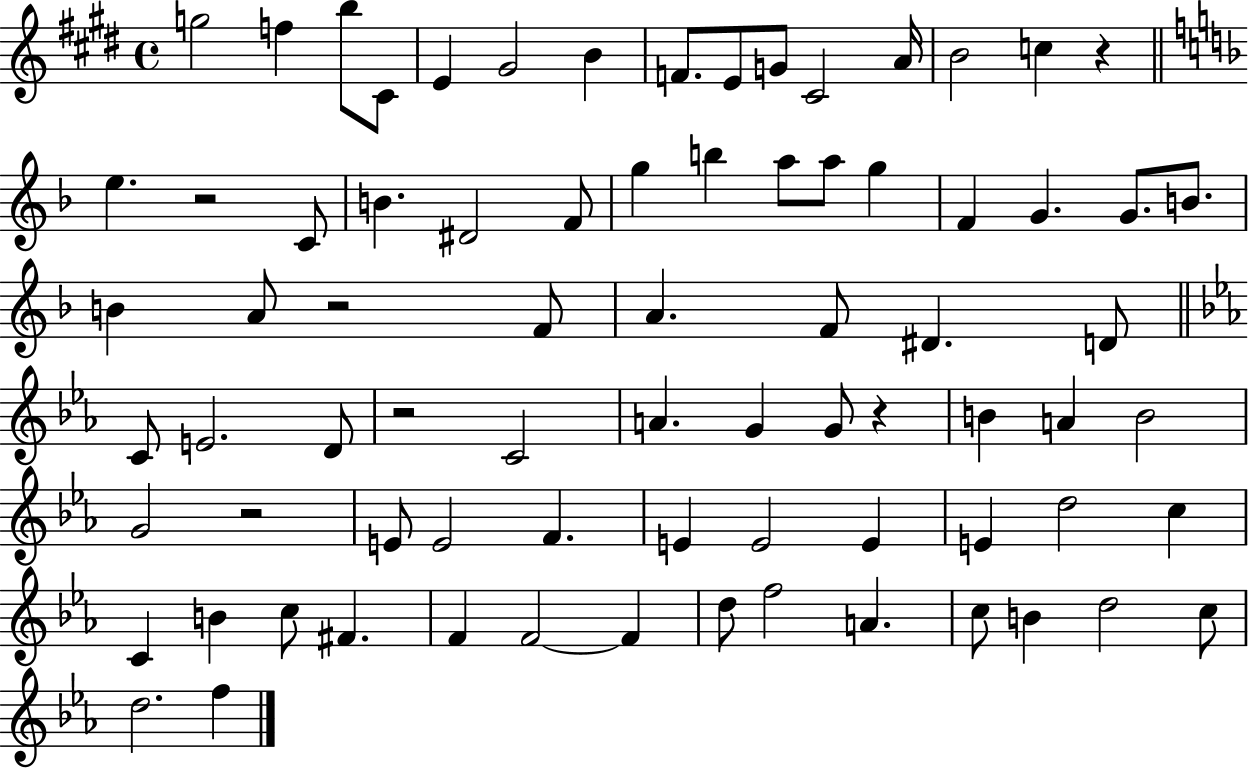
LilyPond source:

{
  \clef treble
  \time 4/4
  \defaultTimeSignature
  \key e \major
  g''2 f''4 b''8 cis'8 | e'4 gis'2 b'4 | f'8. e'8 g'8 cis'2 a'16 | b'2 c''4 r4 | \break \bar "||" \break \key f \major e''4. r2 c'8 | b'4. dis'2 f'8 | g''4 b''4 a''8 a''8 g''4 | f'4 g'4. g'8. b'8. | \break b'4 a'8 r2 f'8 | a'4. f'8 dis'4. d'8 | \bar "||" \break \key ees \major c'8 e'2. d'8 | r2 c'2 | a'4. g'4 g'8 r4 | b'4 a'4 b'2 | \break g'2 r2 | e'8 e'2 f'4. | e'4 e'2 e'4 | e'4 d''2 c''4 | \break c'4 b'4 c''8 fis'4. | f'4 f'2~ f'4 | d''8 f''2 a'4. | c''8 b'4 d''2 c''8 | \break d''2. f''4 | \bar "|."
}